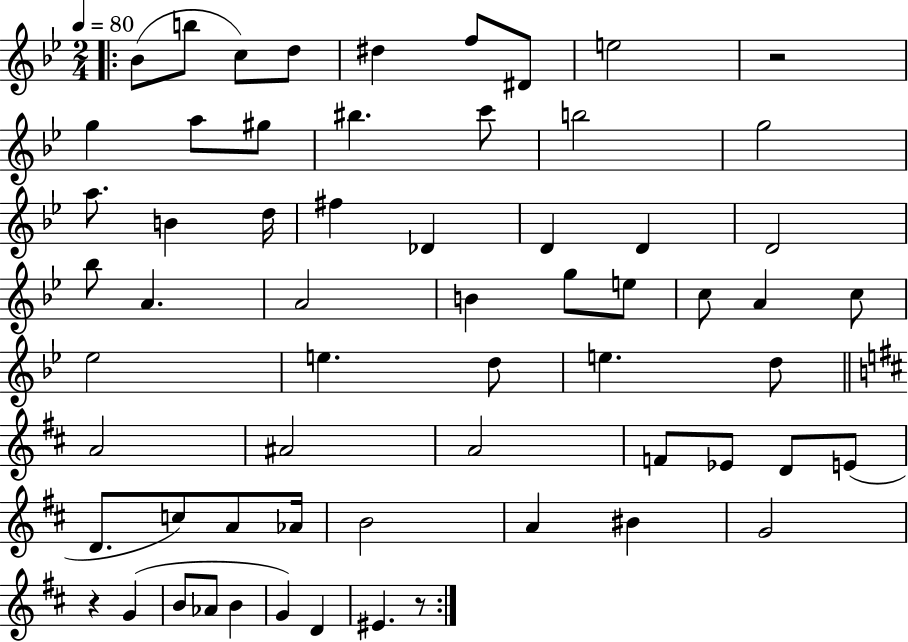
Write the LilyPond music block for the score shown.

{
  \clef treble
  \numericTimeSignature
  \time 2/4
  \key bes \major
  \tempo 4 = 80
  \repeat volta 2 { \bar ".|:" bes'8( b''8 c''8) d''8 | dis''4 f''8 dis'8 | e''2 | r2 | \break g''4 a''8 gis''8 | bis''4. c'''8 | b''2 | g''2 | \break a''8. b'4 d''16 | fis''4 des'4 | d'4 d'4 | d'2 | \break bes''8 a'4. | a'2 | b'4 g''8 e''8 | c''8 a'4 c''8 | \break ees''2 | e''4. d''8 | e''4. d''8 | \bar "||" \break \key b \minor a'2 | ais'2 | a'2 | f'8 ees'8 d'8 e'8( | \break d'8. c''8) a'8 aes'16 | b'2 | a'4 bis'4 | g'2 | \break r4 g'4( | b'8 aes'8 b'4 | g'4) d'4 | eis'4. r8 | \break }
}